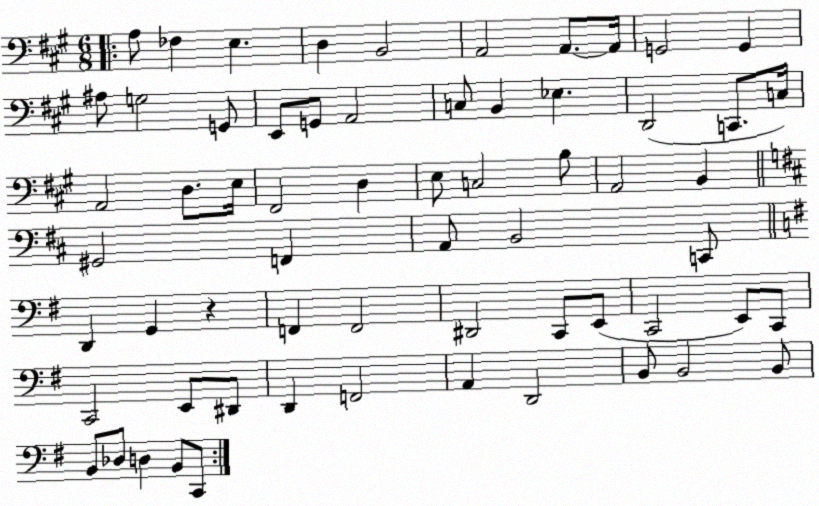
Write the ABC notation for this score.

X:1
T:
M:6/8
L:1/8
K:A clef=bass
|: A, _F,2 E,3 | D,2 B,,4 | A,,4 A,,3/2- A,,/2 | =G,,4 =G,,2 |
^A, =G,4 =G,, | E,, =G,, A,,4 | =C, B,,2 _E,3 | (D,,4 =C,,3/2 =C,/2) |
A,,4 D,3/2 E,/2 | F,,4 D,2 | E, =C,4 B, | A,,4 B,,2 ||
K:D clef=bass
^G,,4 =F,,2 | A,, B,,4 =C,, ||
K:G clef=bass
D,,2 G,,2 z2 | =F,,2 =F,,4 | ^D,,4 C,, (E,, | C,,4 E,,) C,, |
C,,4 E,, ^D,, | D,,2 =F,,4 | A,,2 D,,4 | B,, B,,4 B,, |
B,, _D, =D,2 B,, C,, :|